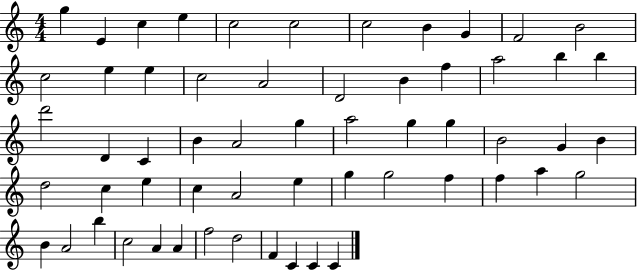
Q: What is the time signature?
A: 4/4